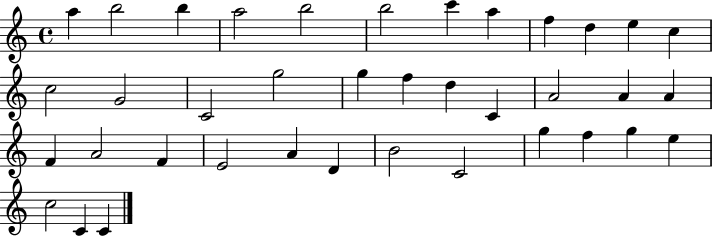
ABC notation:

X:1
T:
M:C
L:1/8
K:C
a2 b4 b2 | a4 b4 | b4 c'2 a2 | f2 d2 e2 c2 |
c4 G4 | C4 g4 | g2 f2 d2 C2 | A4 A2 A2 |
F2 A4 F2 | E4 A2 D2 | B4 C4 | g2 f2 g2 e2 |
c4 C2 C2 |]